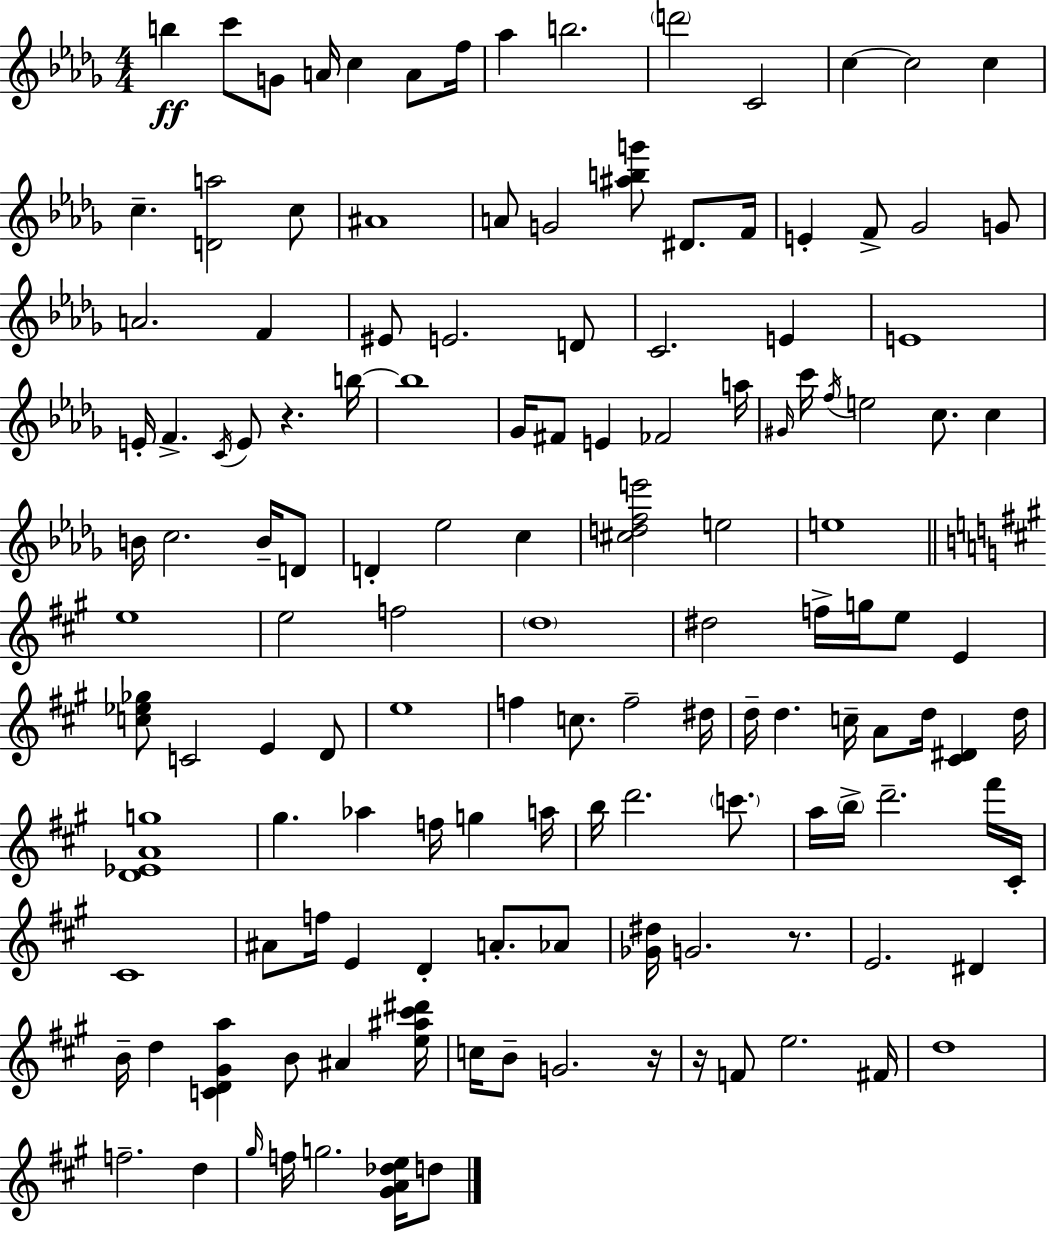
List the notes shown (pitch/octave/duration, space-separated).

B5/q C6/e G4/e A4/s C5/q A4/e F5/s Ab5/q B5/h. D6/h C4/h C5/q C5/h C5/q C5/q. [D4,A5]/h C5/e A#4/w A4/e G4/h [A#5,B5,G6]/e D#4/e. F4/s E4/q F4/e Gb4/h G4/e A4/h. F4/q E#4/e E4/h. D4/e C4/h. E4/q E4/w E4/s F4/q. {C4/s} E4/e R/q. B5/s B5/w Gb4/s F#4/e E4/q Fb4/h A5/s {G#4/s} C6/s {F5/s} E5/h C5/e. C5/q B4/s C5/h. B4/s D4/e D4/q Eb5/h C5/q [C#5,D5,F5,E6]/h E5/h E5/w E5/w E5/h F5/h D5/w D#5/h F5/s G5/s E5/e E4/q [C5,Eb5,Gb5]/e C4/h E4/q D4/e E5/w F5/q C5/e. F5/h D#5/s D5/s D5/q. C5/s A4/e D5/s [C#4,D#4]/q D5/s [D4,Eb4,A4,G5]/w G#5/q. Ab5/q F5/s G5/q A5/s B5/s D6/h. C6/e. A5/s B5/s D6/h. F#6/s C#4/s C#4/w A#4/e F5/s E4/q D4/q A4/e. Ab4/e [Gb4,D#5]/s G4/h. R/e. E4/h. D#4/q B4/s D5/q [C4,D4,G#4,A5]/q B4/e A#4/q [E5,A#5,C#6,D#6]/s C5/s B4/e G4/h. R/s R/s F4/e E5/h. F#4/s D5/w F5/h. D5/q {G#5/s} F5/s G5/h. [G#4,A4,Db5,E5]/s D5/e